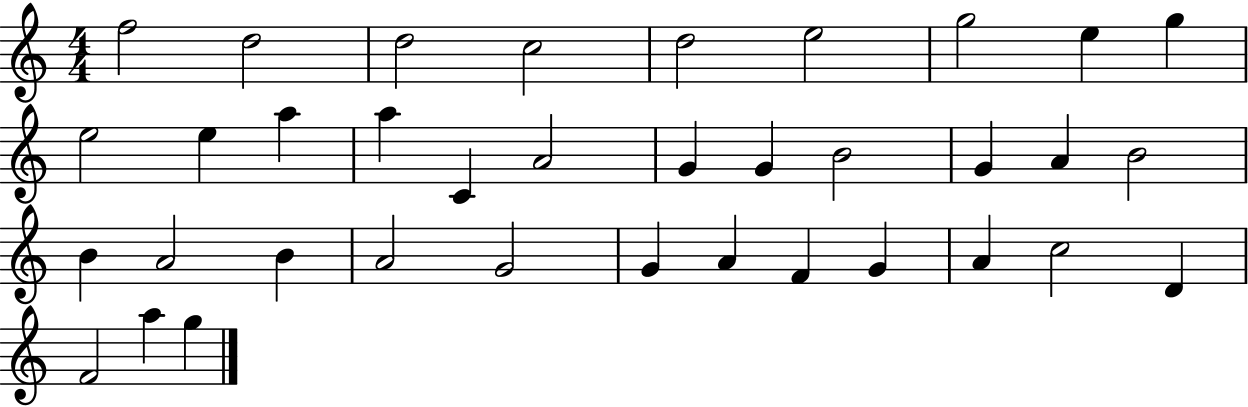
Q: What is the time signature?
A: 4/4